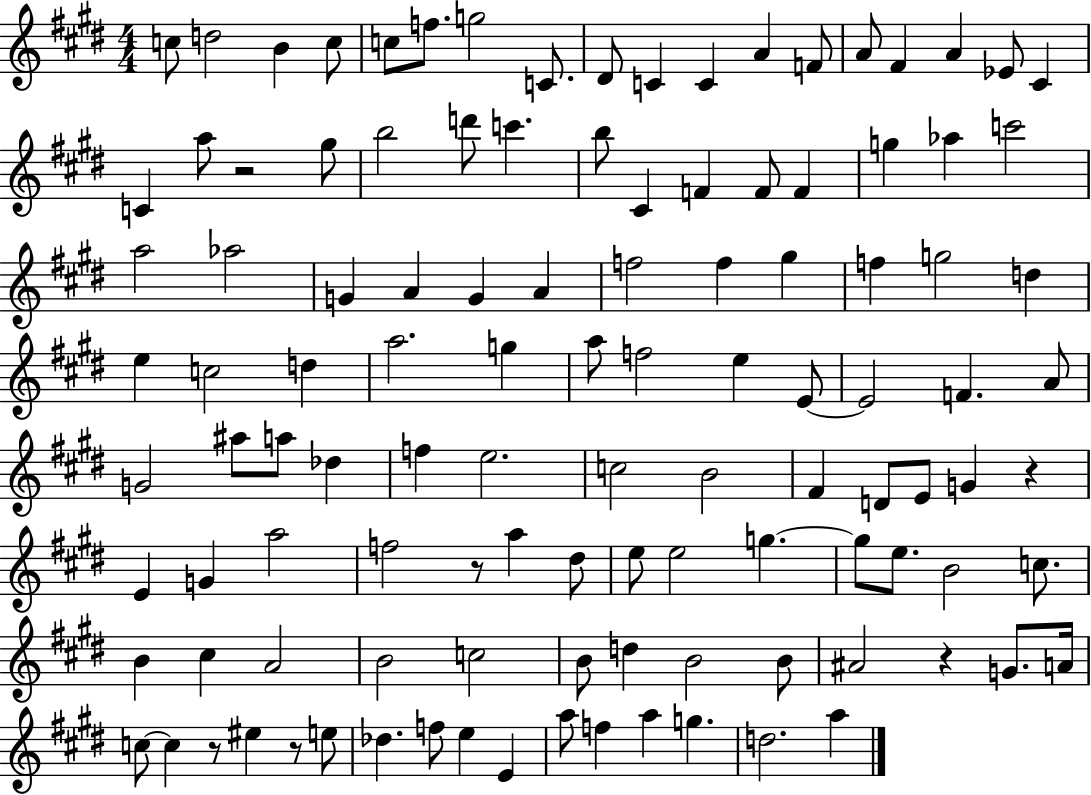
C5/e D5/h B4/q C5/e C5/e F5/e. G5/h C4/e. D#4/e C4/q C4/q A4/q F4/e A4/e F#4/q A4/q Eb4/e C#4/q C4/q A5/e R/h G#5/e B5/h D6/e C6/q. B5/e C#4/q F4/q F4/e F4/q G5/q Ab5/q C6/h A5/h Ab5/h G4/q A4/q G4/q A4/q F5/h F5/q G#5/q F5/q G5/h D5/q E5/q C5/h D5/q A5/h. G5/q A5/e F5/h E5/q E4/e E4/h F4/q. A4/e G4/h A#5/e A5/e Db5/q F5/q E5/h. C5/h B4/h F#4/q D4/e E4/e G4/q R/q E4/q G4/q A5/h F5/h R/e A5/q D#5/e E5/e E5/h G5/q. G5/e E5/e. B4/h C5/e. B4/q C#5/q A4/h B4/h C5/h B4/e D5/q B4/h B4/e A#4/h R/q G4/e. A4/s C5/e C5/q R/e E#5/q R/e E5/e Db5/q. F5/e E5/q E4/q A5/e F5/q A5/q G5/q. D5/h. A5/q